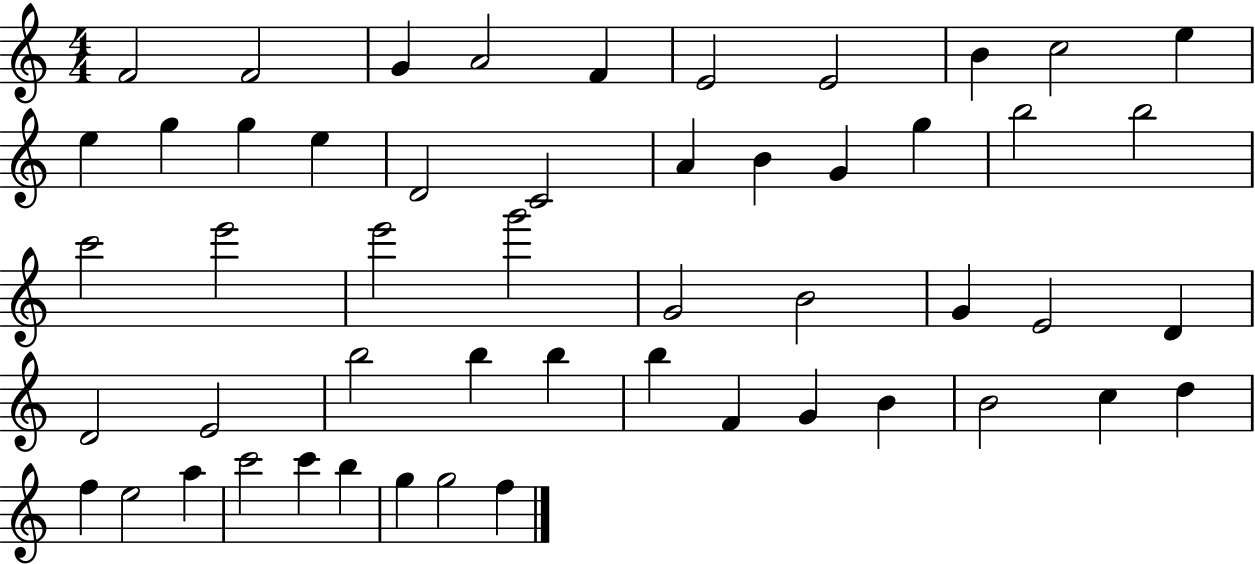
X:1
T:
M:4/4
L:1/8
K:C
F4 F4 | G2 A4 F2 | E4 E4 | B2 c4 e2 |
e2 g2 g2 e2 | D4 C4 | A2 B2 G2 g2 | b4 b4 |
c'4 e'4 | e'4 g'4 | G4 B4 | G2 E4 D2 |
D4 E4 | b4 b2 b2 | b2 F2 G2 B2 | B4 c2 d2 |
f2 e4 a2 | c'4 c'2 b2 | g2 g4 f2 |]